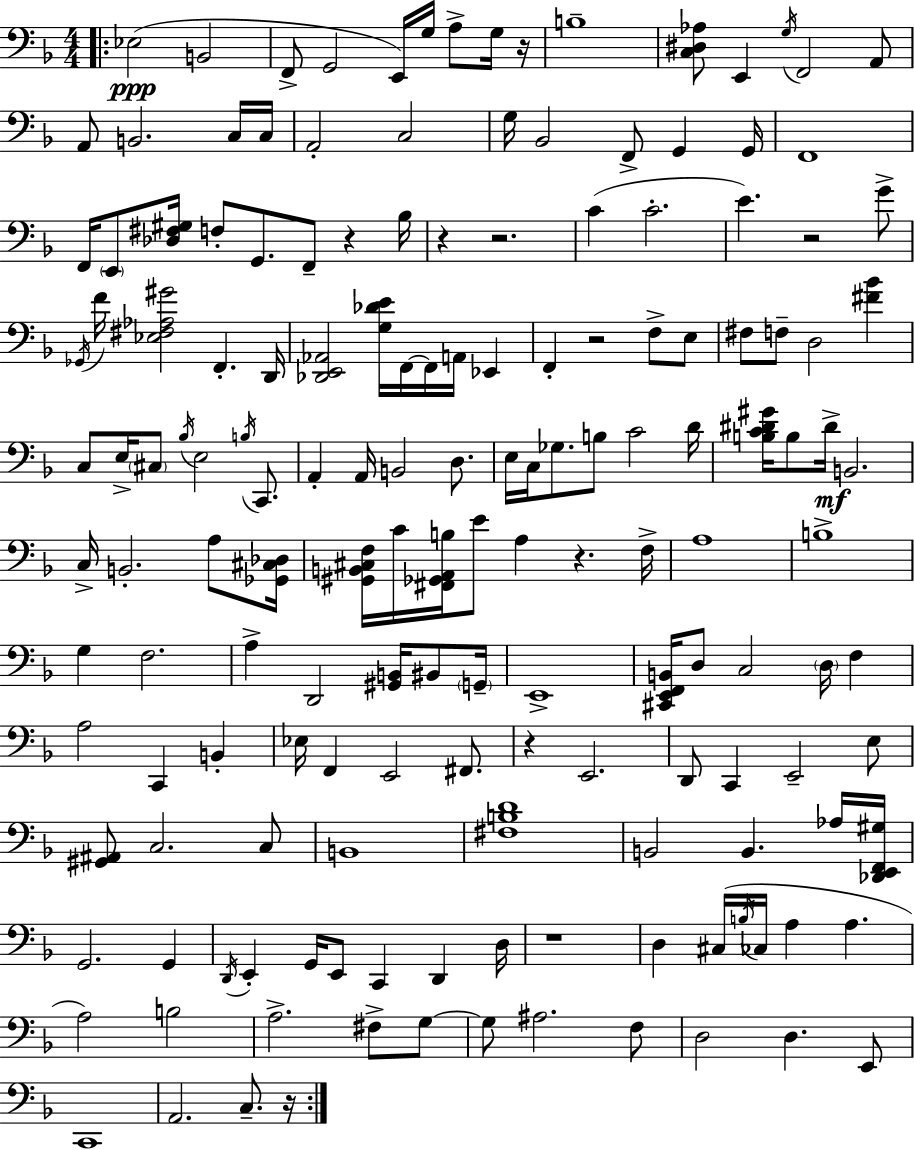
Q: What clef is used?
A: bass